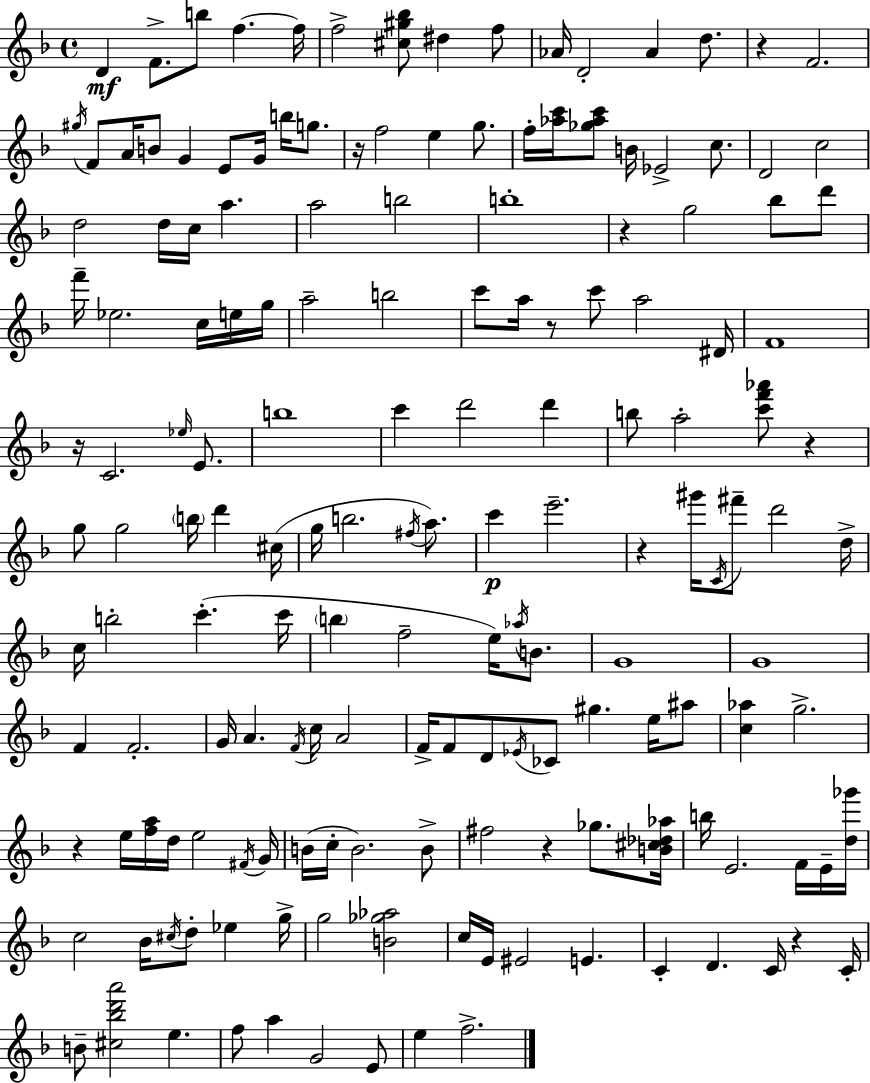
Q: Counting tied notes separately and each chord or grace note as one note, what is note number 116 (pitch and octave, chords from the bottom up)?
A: F#4